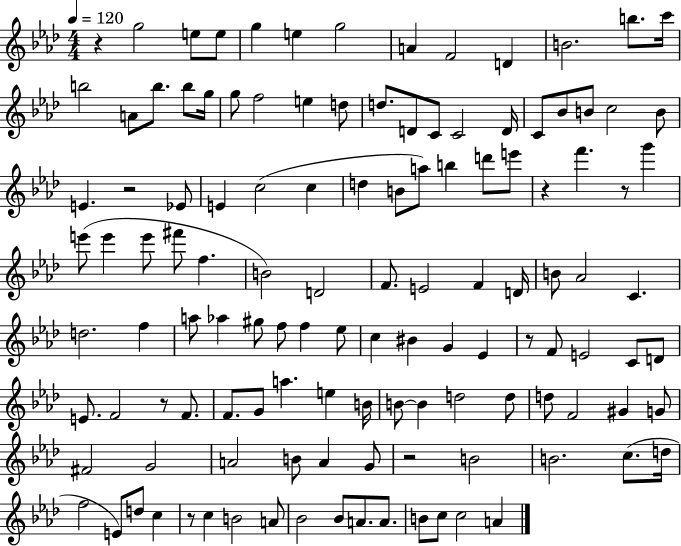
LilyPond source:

{
  \clef treble
  \numericTimeSignature
  \time 4/4
  \key aes \major
  \tempo 4 = 120
  r4 g''2 e''8 e''8 | g''4 e''4 g''2 | a'4 f'2 d'4 | b'2. b''8. c'''16 | \break b''2 a'8 b''8. b''8 g''16 | g''8 f''2 e''4 d''8 | d''8. d'8 c'8 c'2 d'16 | c'8 bes'8 b'8 c''2 b'8 | \break e'4. r2 ees'8 | e'4 c''2( c''4 | d''4 b'8 a''8) b''4 d'''8 e'''8 | r4 f'''4. r8 g'''4 | \break e'''8( e'''4 e'''8 fis'''8 f''4. | b'2) d'2 | f'8. e'2 f'4 d'16 | b'8 aes'2 c'4. | \break d''2. f''4 | a''8 aes''4 gis''8 f''8 f''4 ees''8 | c''4 bis'4 g'4 ees'4 | r8 f'8 e'2 c'8 d'8 | \break e'8. f'2 r8 f'8. | f'8. g'8 a''4. e''4 b'16 | b'8~ b'4 d''2 d''8 | d''8 f'2 gis'4 g'8 | \break fis'2 g'2 | a'2 b'8 a'4 g'8 | r2 b'2 | b'2. c''8.( d''16 | \break f''2 e'8) d''8 c''4 | r8 c''4 b'2 a'8 | bes'2 bes'8 a'8. a'8. | b'8 c''8 c''2 a'4 | \break \bar "|."
}